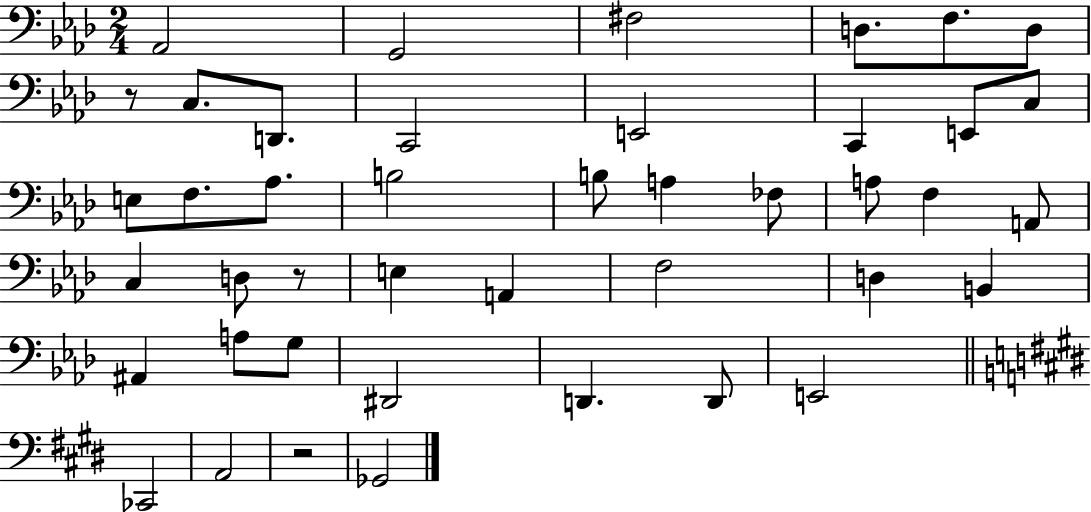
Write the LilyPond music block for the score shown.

{
  \clef bass
  \numericTimeSignature
  \time 2/4
  \key aes \major
  aes,2 | g,2 | fis2 | d8. f8. d8 | \break r8 c8. d,8. | c,2 | e,2 | c,4 e,8 c8 | \break e8 f8. aes8. | b2 | b8 a4 fes8 | a8 f4 a,8 | \break c4 d8 r8 | e4 a,4 | f2 | d4 b,4 | \break ais,4 a8 g8 | dis,2 | d,4. d,8 | e,2 | \break \bar "||" \break \key e \major ces,2 | a,2 | r2 | ges,2 | \break \bar "|."
}